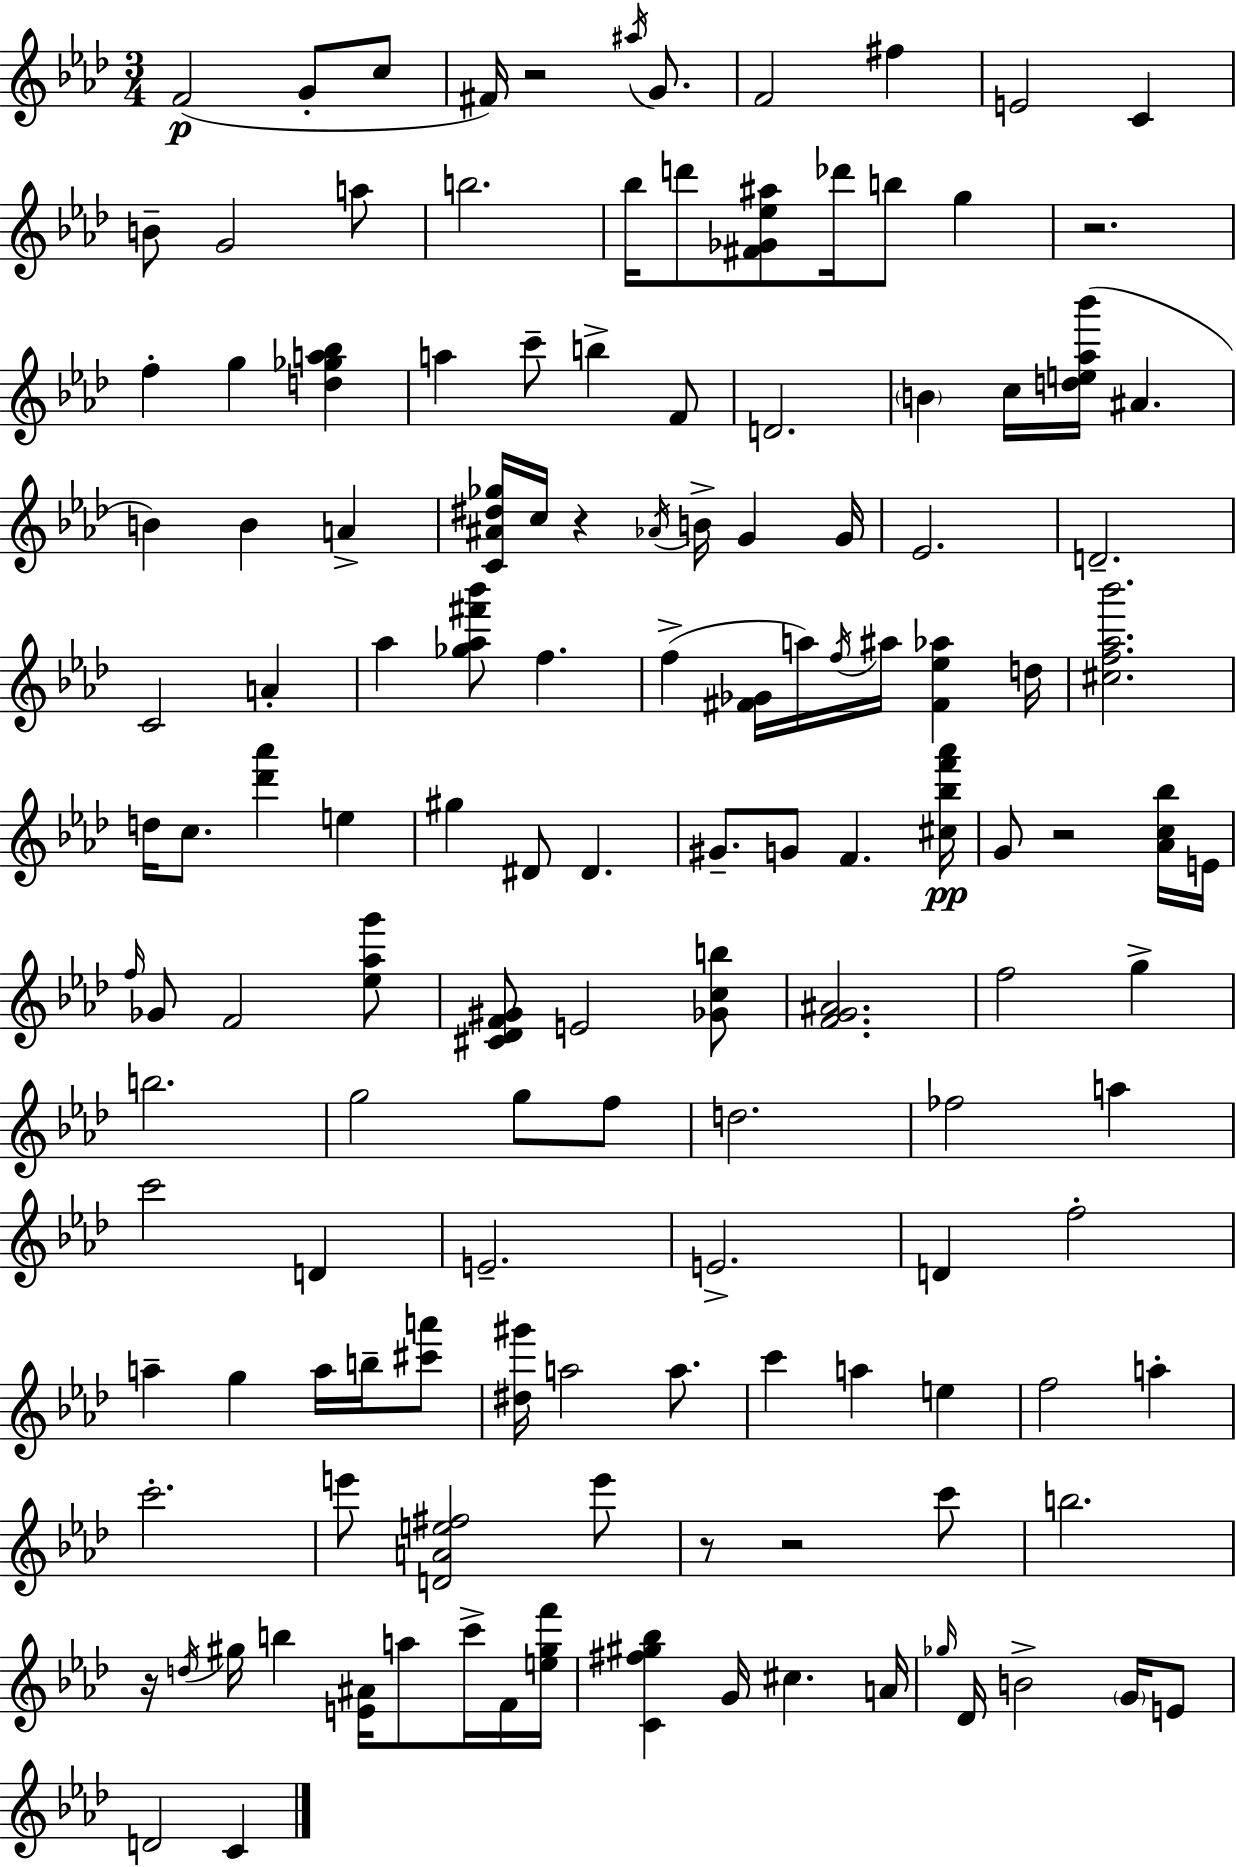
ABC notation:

X:1
T:
M:3/4
L:1/8
K:Ab
(!p!F4 .G c | ^F/2) z4 {/^a/2} G3/2 | F4 ^f2 | =E4 C2 |
!tenuto!=B G4 =a | =b6 | b/2 =d' [^F_Ge^a] _d'/2 =b =g2 | z6 |
.f2 g2 [=d_g=ab]2 | =a2 !tenuto!c' !accent!=b2 F | =D6 | =B2 c/2 ([=d=ea_b']/2 ^A3 |
=B2) =B2 !accent!=A2 | [C^A^d_g]/2 c/2 z2 {/_A/2} !accent!=B/2 =G2 =G/2 | E6 | !tenuto!=D6 |
C4 .=A2 | a2 [_ga^f'b'] =f3 | (!accent!f2 [^F_G]/2 =a/2) {/=f/2} ^a/2 [^Fe_a]2 =d/2 | [^cfab']6 |
=d/2 c3/2 [_d'a']2 =e2 | ^g2 ^D ^D3 | !tenuto!^G3/2 =G F3 !pp![^cbf'a']/2 | G z4 [Acb]/2 =E/2 |
{f/2} _G F4 [ea=g'] | [^CDF^G] =E4 [_G=c=b] | [FG^A]6 | f4 !accent!g2 |
=b6 | g4 g f | =d6 | _f4 =a2 |
c'4 =D2 | !tenuto!=E6 | !accent!=E6 | =D2 .f4 |
!tenuto!=a2 g2 =a/2 !tenuto!=b/2 [^c'=a'] | [^d^g']/2 =a4 =a3/2 | c'2 =a2 =e2 | f4 .=a2 |
.c'6 | =e' [=D=A=e^f]4 =e' | z z4 c' | =b6 |
z/2 {/=d/2} ^g/2 =b2 [=E^A]/2 =a !accent!c'/2 F/2 [=e^gf']/2 | [C^f^gb]2 =G/2 ^c3 =A/2 | {_g/2} D/2 !accent!=B4 =G/2 =E | =D4 C2 |]